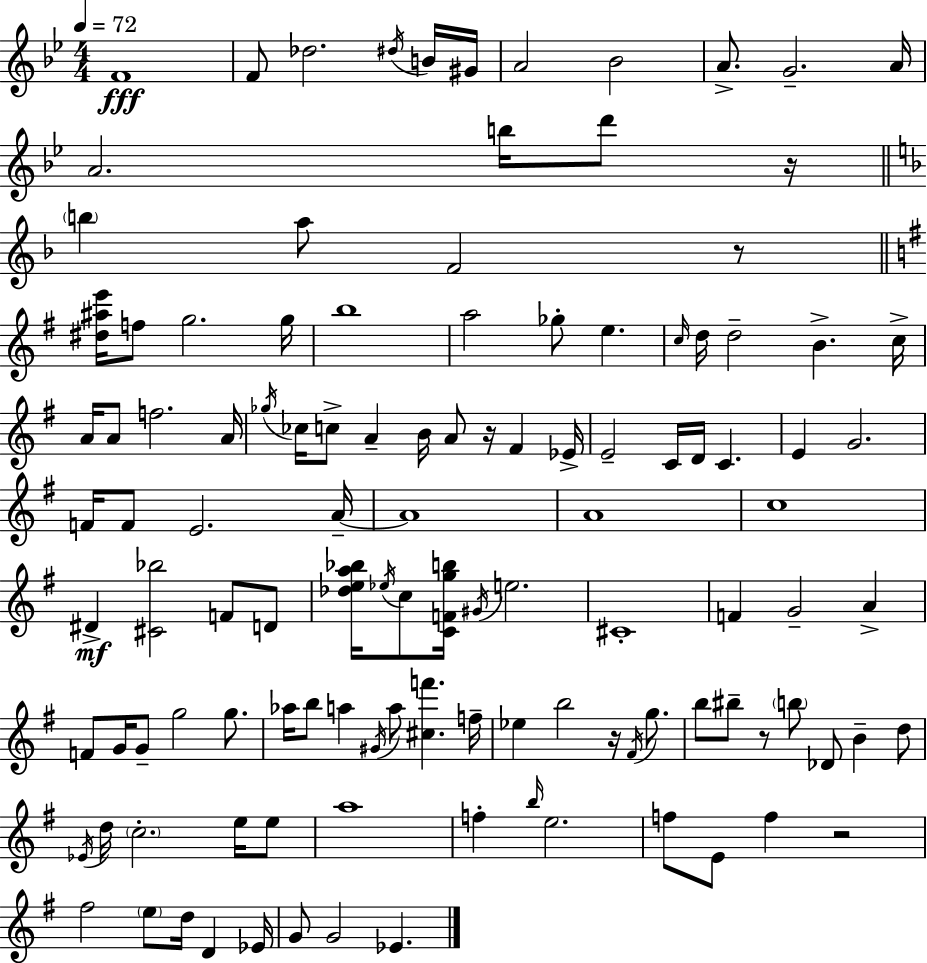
X:1
T:
M:4/4
L:1/8
Q:1/4=72
K:Bb
!fff!F8 | F _d6 {/^d/2} =B/2 ^G/2 | A4 B4 | !accent!A3/2 !tenuto!G6 A/2 |
A6 =b/2 d' z/2 ||
K:F
=b2 a F4 z ||
K:Em
[^d^ae']/2 =f g6 g/2 | b8 | a4 ._g e3 | {c/2} d/2 !tenuto!d4 !accent!B3 !accent!c/2 |
A/2 A =f6 A/2 | {/_g/2} _c/2 !accent!=c !tenuto!A2 B/2 A z/2 F2 !accent!_E/2 | !tenuto!E4 C/2 D/2 C3 | E2 G6 |
=F/2 =F E6 !tenuto!A/2- | A8 | A8 | c8 |
!mf!!accent!^D2 [^C_b]4 =F =D | [_dea_b]/2 {/_e/2} c [C=Fg=b]/2 {/^G/2} =e6 | .^C8 | =F2 !tenuto!G4 !accent!A2 |
=F G/2 !tenuto!G g4 g3/2 | _a/2 b =a2 {/^G/2} =a [^c=f']3 !tenuto!=f/2 | _e2 b4 z/2 {/F/2} g3/2 | b !tenuto!^b z =b _D !tenuto!=B2 =d |
{/_E/2} d/2 .c6 =e/2 =e | a8 | .=f2 {b/2} e6 | =f E =f2 z4 |
f4 e d/2 D2 _E/2 | G G4 _E3 |]